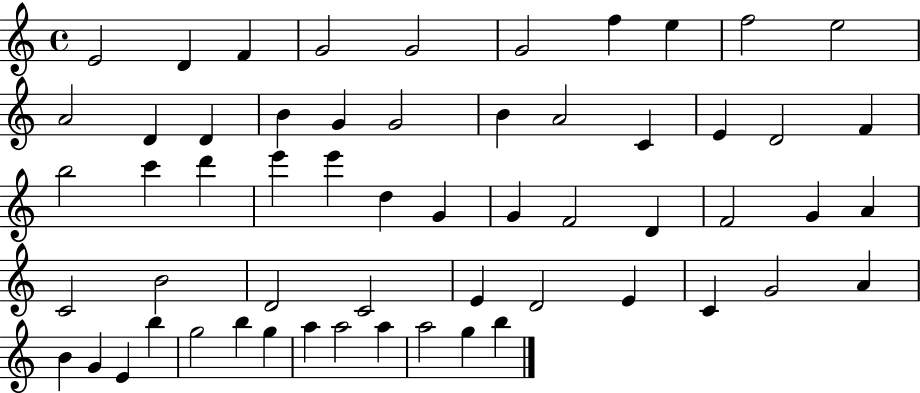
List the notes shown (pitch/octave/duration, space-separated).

E4/h D4/q F4/q G4/h G4/h G4/h F5/q E5/q F5/h E5/h A4/h D4/q D4/q B4/q G4/q G4/h B4/q A4/h C4/q E4/q D4/h F4/q B5/h C6/q D6/q E6/q E6/q D5/q G4/q G4/q F4/h D4/q F4/h G4/q A4/q C4/h B4/h D4/h C4/h E4/q D4/h E4/q C4/q G4/h A4/q B4/q G4/q E4/q B5/q G5/h B5/q G5/q A5/q A5/h A5/q A5/h G5/q B5/q